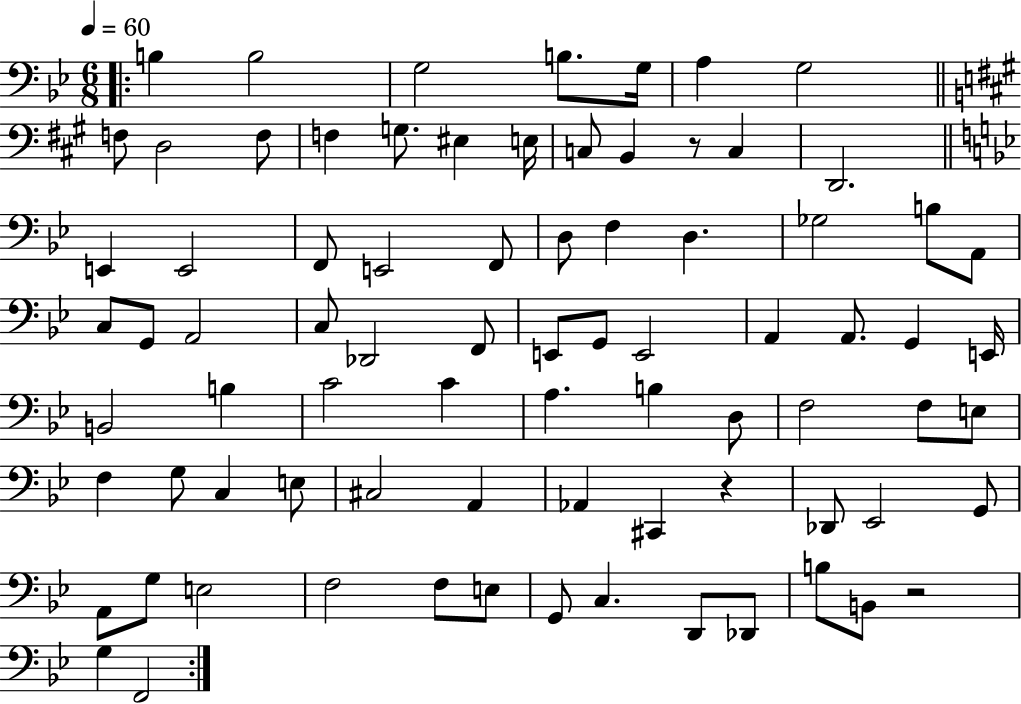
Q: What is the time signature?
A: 6/8